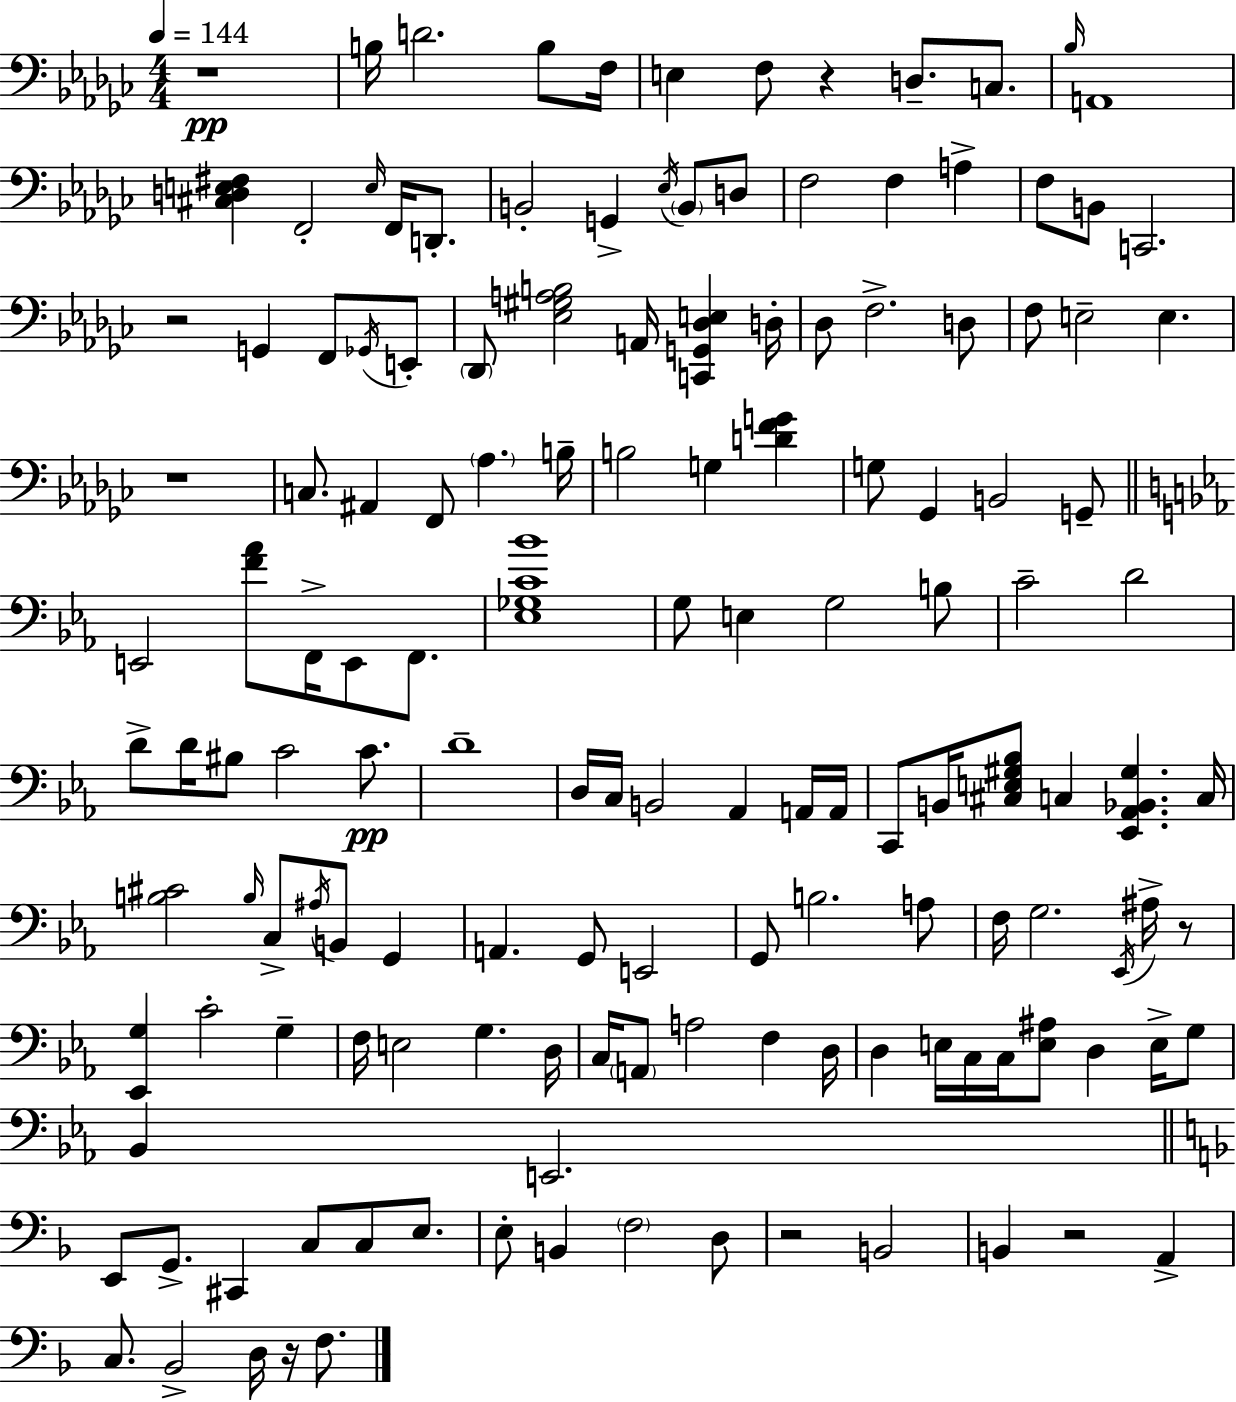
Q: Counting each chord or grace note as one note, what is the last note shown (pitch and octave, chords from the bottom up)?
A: F3